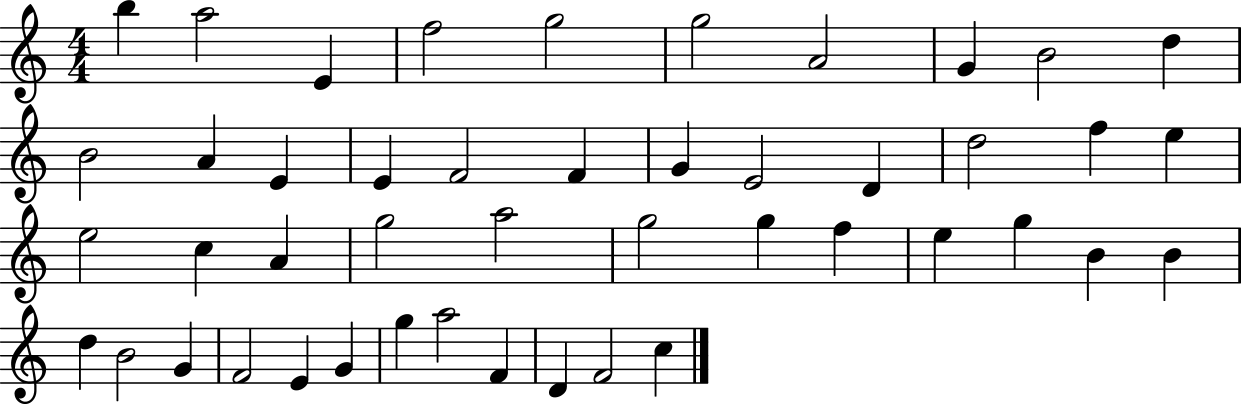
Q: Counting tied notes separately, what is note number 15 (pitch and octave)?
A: F4